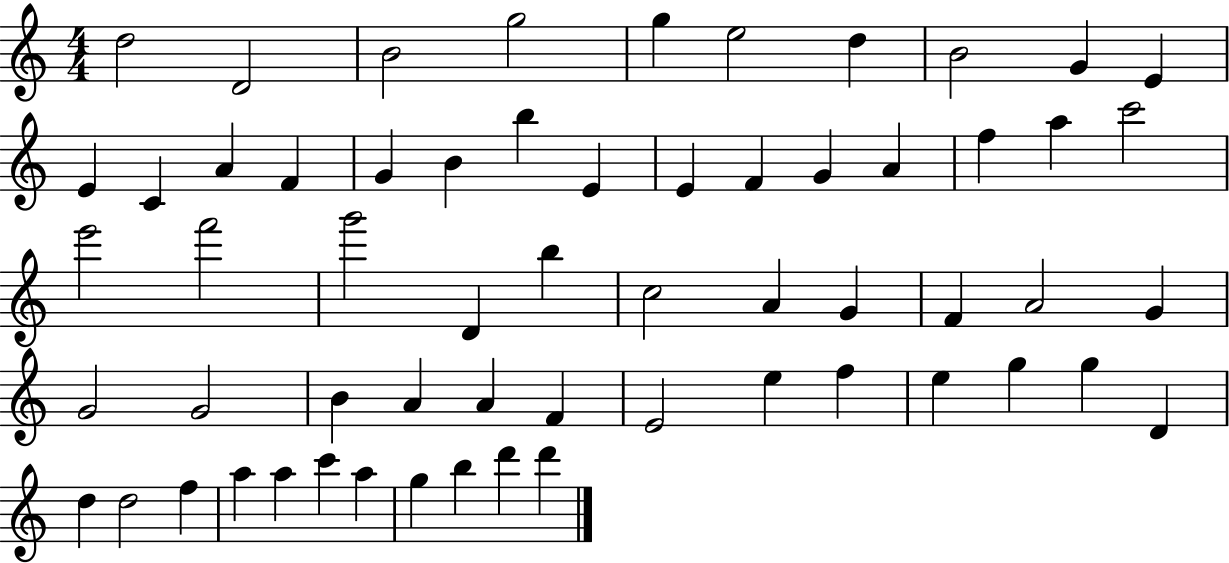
{
  \clef treble
  \numericTimeSignature
  \time 4/4
  \key c \major
  d''2 d'2 | b'2 g''2 | g''4 e''2 d''4 | b'2 g'4 e'4 | \break e'4 c'4 a'4 f'4 | g'4 b'4 b''4 e'4 | e'4 f'4 g'4 a'4 | f''4 a''4 c'''2 | \break e'''2 f'''2 | g'''2 d'4 b''4 | c''2 a'4 g'4 | f'4 a'2 g'4 | \break g'2 g'2 | b'4 a'4 a'4 f'4 | e'2 e''4 f''4 | e''4 g''4 g''4 d'4 | \break d''4 d''2 f''4 | a''4 a''4 c'''4 a''4 | g''4 b''4 d'''4 d'''4 | \bar "|."
}